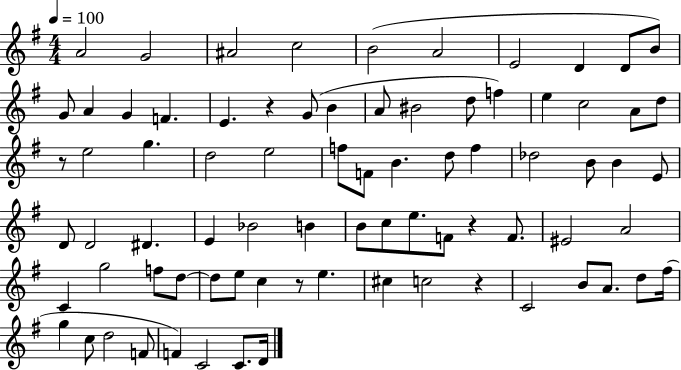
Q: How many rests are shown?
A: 5